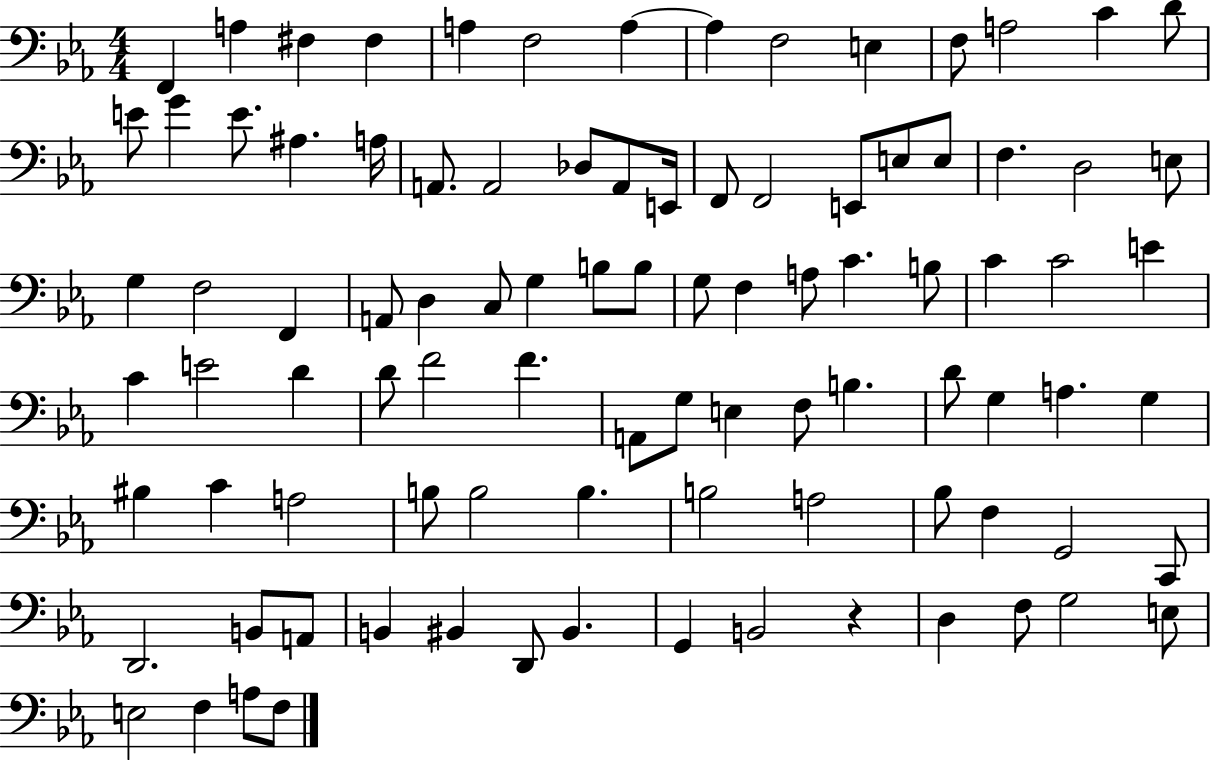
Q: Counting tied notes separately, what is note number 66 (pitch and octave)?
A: C4